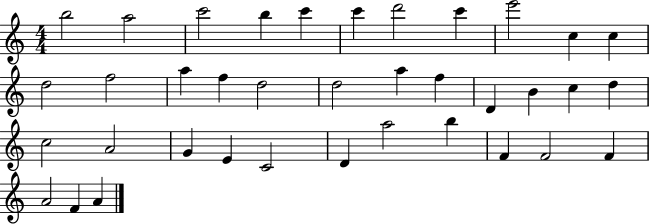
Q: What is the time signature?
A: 4/4